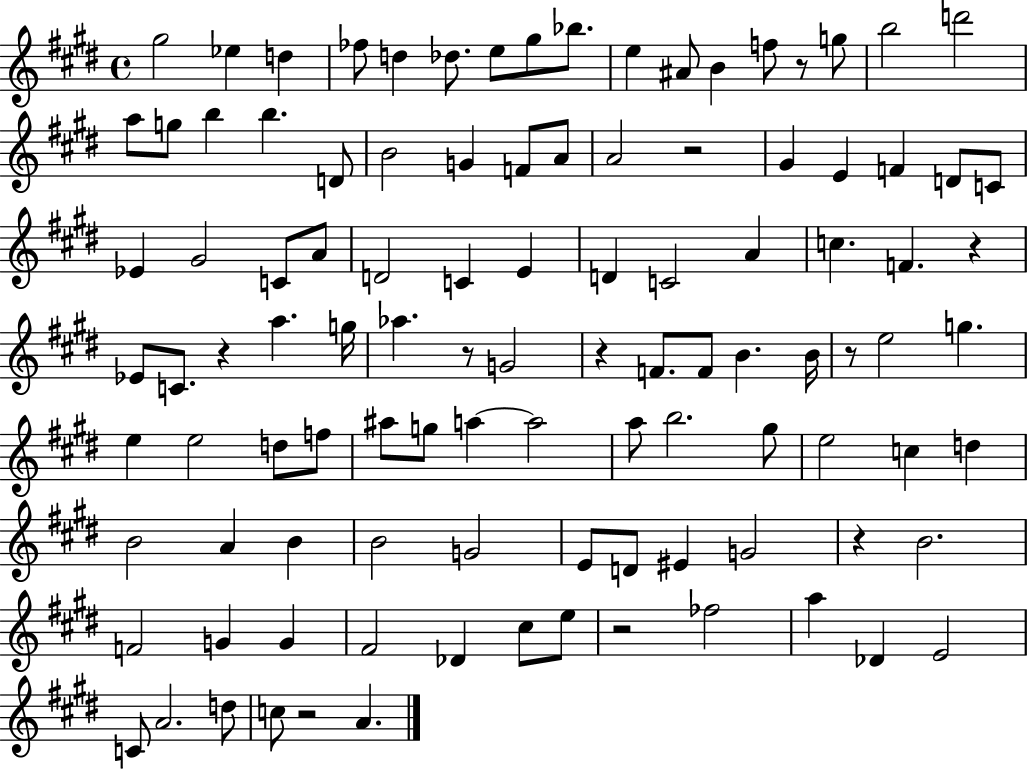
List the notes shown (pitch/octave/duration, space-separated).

G#5/h Eb5/q D5/q Fb5/e D5/q Db5/e. E5/e G#5/e Bb5/e. E5/q A#4/e B4/q F5/e R/e G5/e B5/h D6/h A5/e G5/e B5/q B5/q. D4/e B4/h G4/q F4/e A4/e A4/h R/h G#4/q E4/q F4/q D4/e C4/e Eb4/q G#4/h C4/e A4/e D4/h C4/q E4/q D4/q C4/h A4/q C5/q. F4/q. R/q Eb4/e C4/e. R/q A5/q. G5/s Ab5/q. R/e G4/h R/q F4/e. F4/e B4/q. B4/s R/e E5/h G5/q. E5/q E5/h D5/e F5/e A#5/e G5/e A5/q A5/h A5/e B5/h. G#5/e E5/h C5/q D5/q B4/h A4/q B4/q B4/h G4/h E4/e D4/e E#4/q G4/h R/q B4/h. F4/h G4/q G4/q F#4/h Db4/q C#5/e E5/e R/h Fb5/h A5/q Db4/q E4/h C4/e A4/h. D5/e C5/e R/h A4/q.